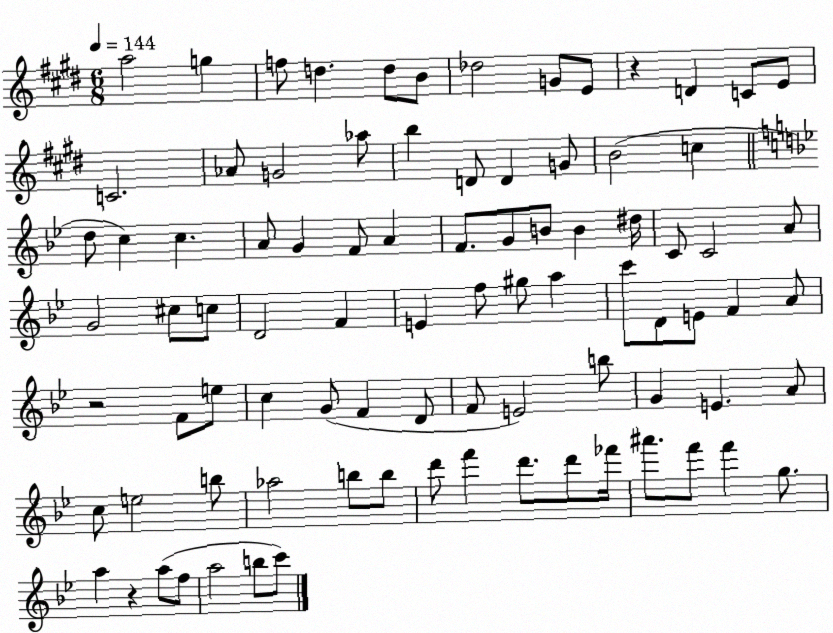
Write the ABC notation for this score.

X:1
T:
M:6/8
L:1/8
Q:1/4=144
K:E
a4 =g2 | =f =d3 =d B | _d4 =G E | z2 =D2 =C E |
=C6 | _A =G4 _a | b2 =D =D2 =G | (B4 =c2 ||
K:Gm
d c2) c3 | A G2 F A2 | F3/2 G =B =B2 ^d/2 | C C4 A |
G4 ^c =c | D4 F2 | =E2 f ^g a2 | c' D =E F2 A |
z4 F =e | c2 (G F2 D | F =E4) =b | G2 =E3 A |
c =e4 =b | _a4 =b =b | d' f'2 d'3/2 d' _f'/2 | ^a'3/2 f' f'2 g3/2 |
a2 z2 (a f | a4 =b c') |]